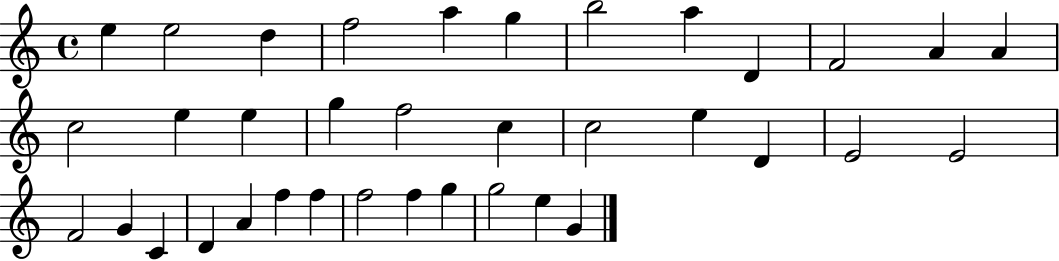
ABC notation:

X:1
T:
M:C
L:1/8
K:C
e2 e4 d2 | f4 a2 g2 | b4 a2 D2 | F4 A2 A2 |
c4 e2 e2 | g2 f4 c2 | c4 e2 D2 | E4 E4 |
F4 G2 C2 | D2 A2 f2 f2 | f4 f2 g2 | g4 e2 G2 |]